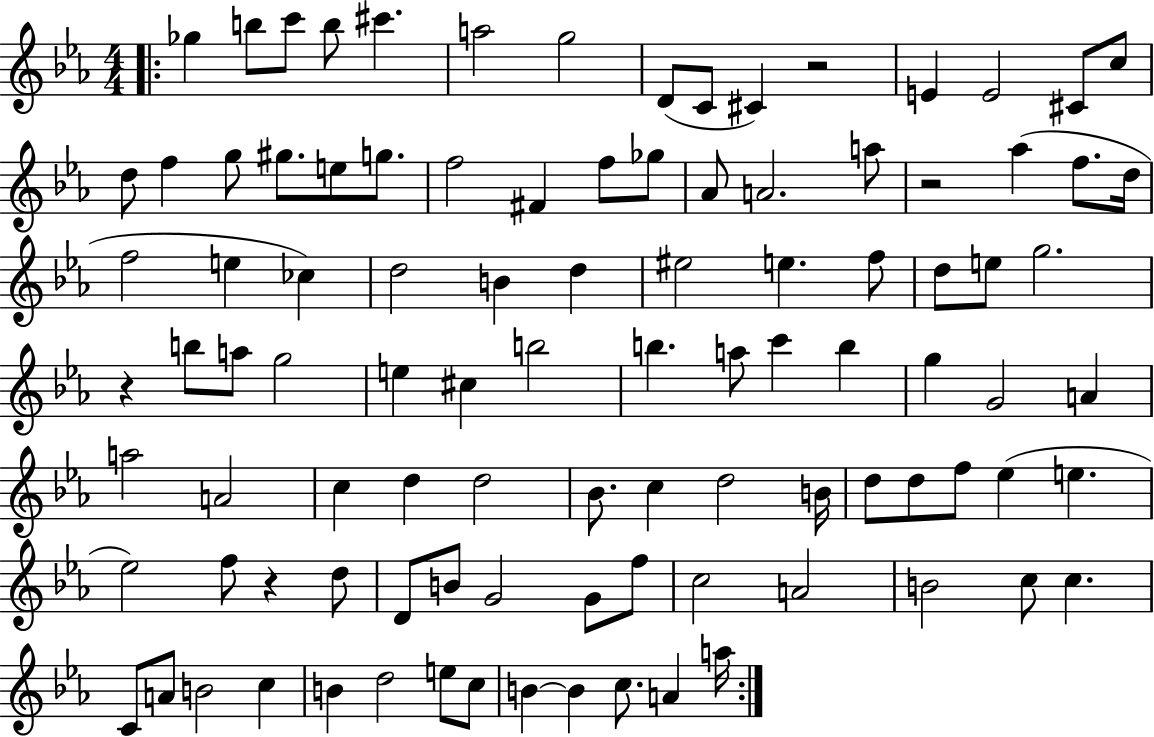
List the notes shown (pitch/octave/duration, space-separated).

Gb5/q B5/e C6/e B5/e C#6/q. A5/h G5/h D4/e C4/e C#4/q R/h E4/q E4/h C#4/e C5/e D5/e F5/q G5/e G#5/e. E5/e G5/e. F5/h F#4/q F5/e Gb5/e Ab4/e A4/h. A5/e R/h Ab5/q F5/e. D5/s F5/h E5/q Cb5/q D5/h B4/q D5/q E#5/h E5/q. F5/e D5/e E5/e G5/h. R/q B5/e A5/e G5/h E5/q C#5/q B5/h B5/q. A5/e C6/q B5/q G5/q G4/h A4/q A5/h A4/h C5/q D5/q D5/h Bb4/e. C5/q D5/h B4/s D5/e D5/e F5/e Eb5/q E5/q. Eb5/h F5/e R/q D5/e D4/e B4/e G4/h G4/e F5/e C5/h A4/h B4/h C5/e C5/q. C4/e A4/e B4/h C5/q B4/q D5/h E5/e C5/e B4/q B4/q C5/e. A4/q A5/s